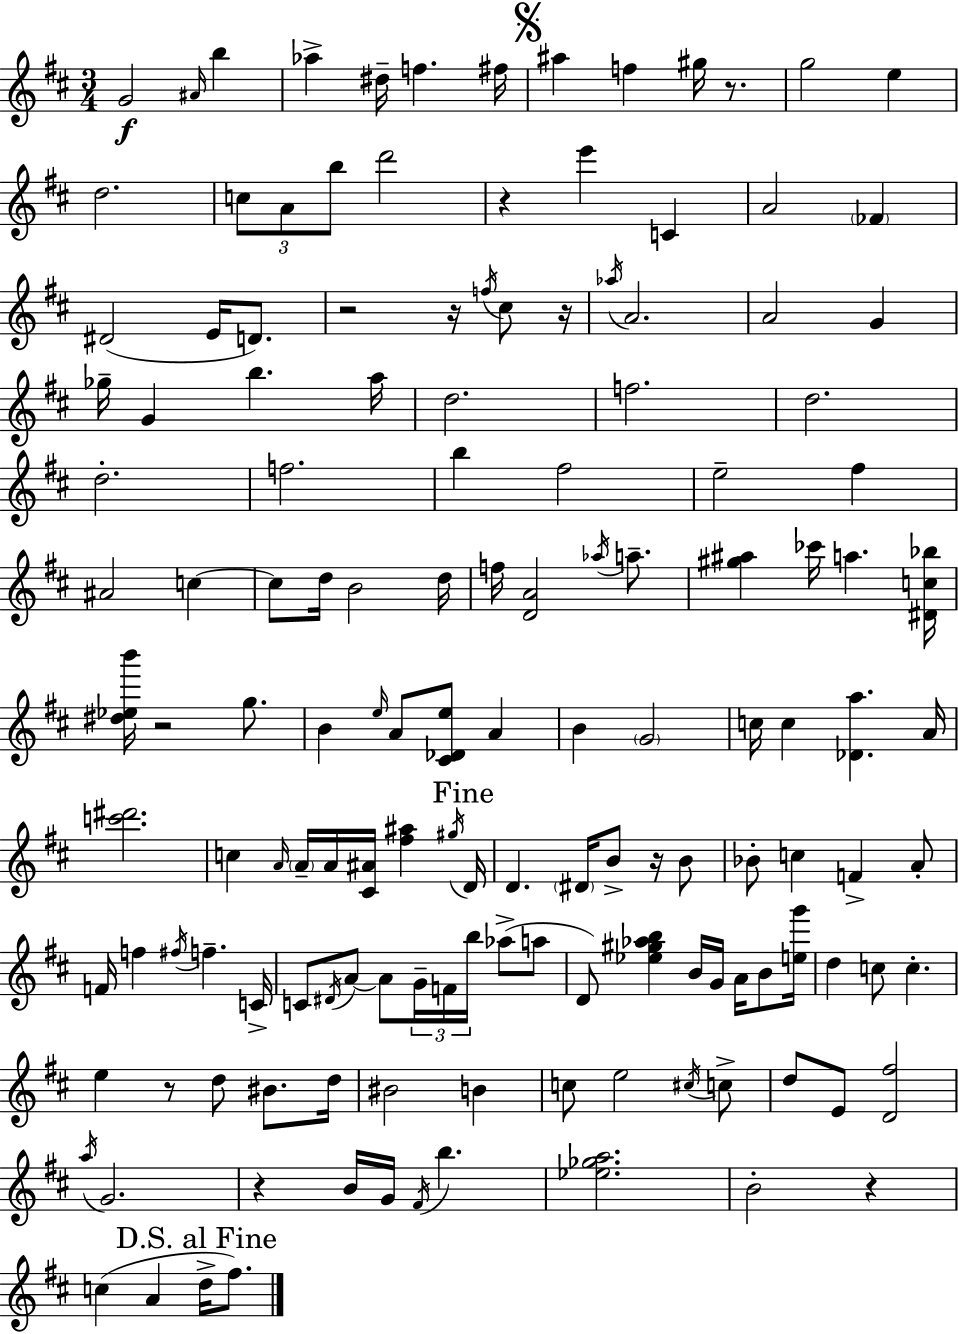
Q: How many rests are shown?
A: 10